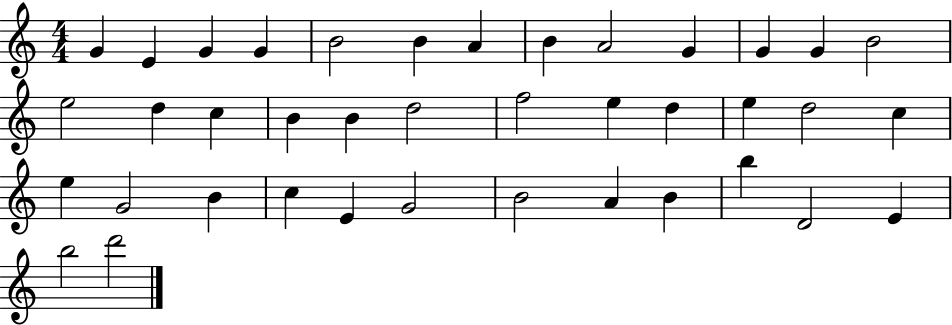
G4/q E4/q G4/q G4/q B4/h B4/q A4/q B4/q A4/h G4/q G4/q G4/q B4/h E5/h D5/q C5/q B4/q B4/q D5/h F5/h E5/q D5/q E5/q D5/h C5/q E5/q G4/h B4/q C5/q E4/q G4/h B4/h A4/q B4/q B5/q D4/h E4/q B5/h D6/h